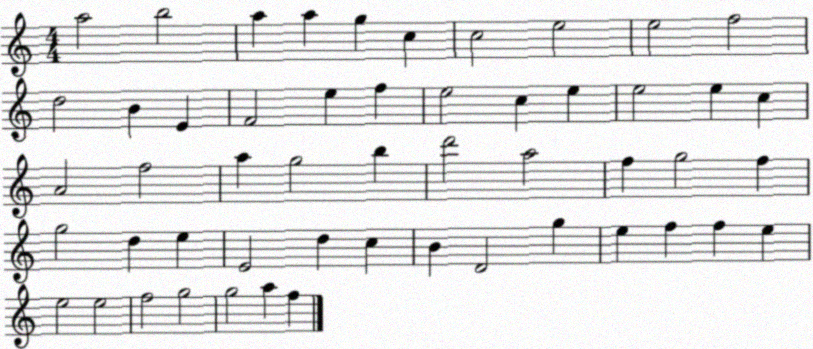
X:1
T:
M:4/4
L:1/8
K:C
a4 b4 | a2 a2 g2 c2 | c4 e4 | e4 f4 |
d4 B2 E2 | F4 e2 f2 | e4 c2 e2 | e4 e2 c2 |
A4 f4 | a2 g4 b2 | d'4 a4 | f2 g4 f2 |
g4 d2 e2 | E4 d2 c2 | B2 D4 g2 | e2 f2 f2 e2 |
e4 e4 | f4 g4 | g4 a2 f2 |]